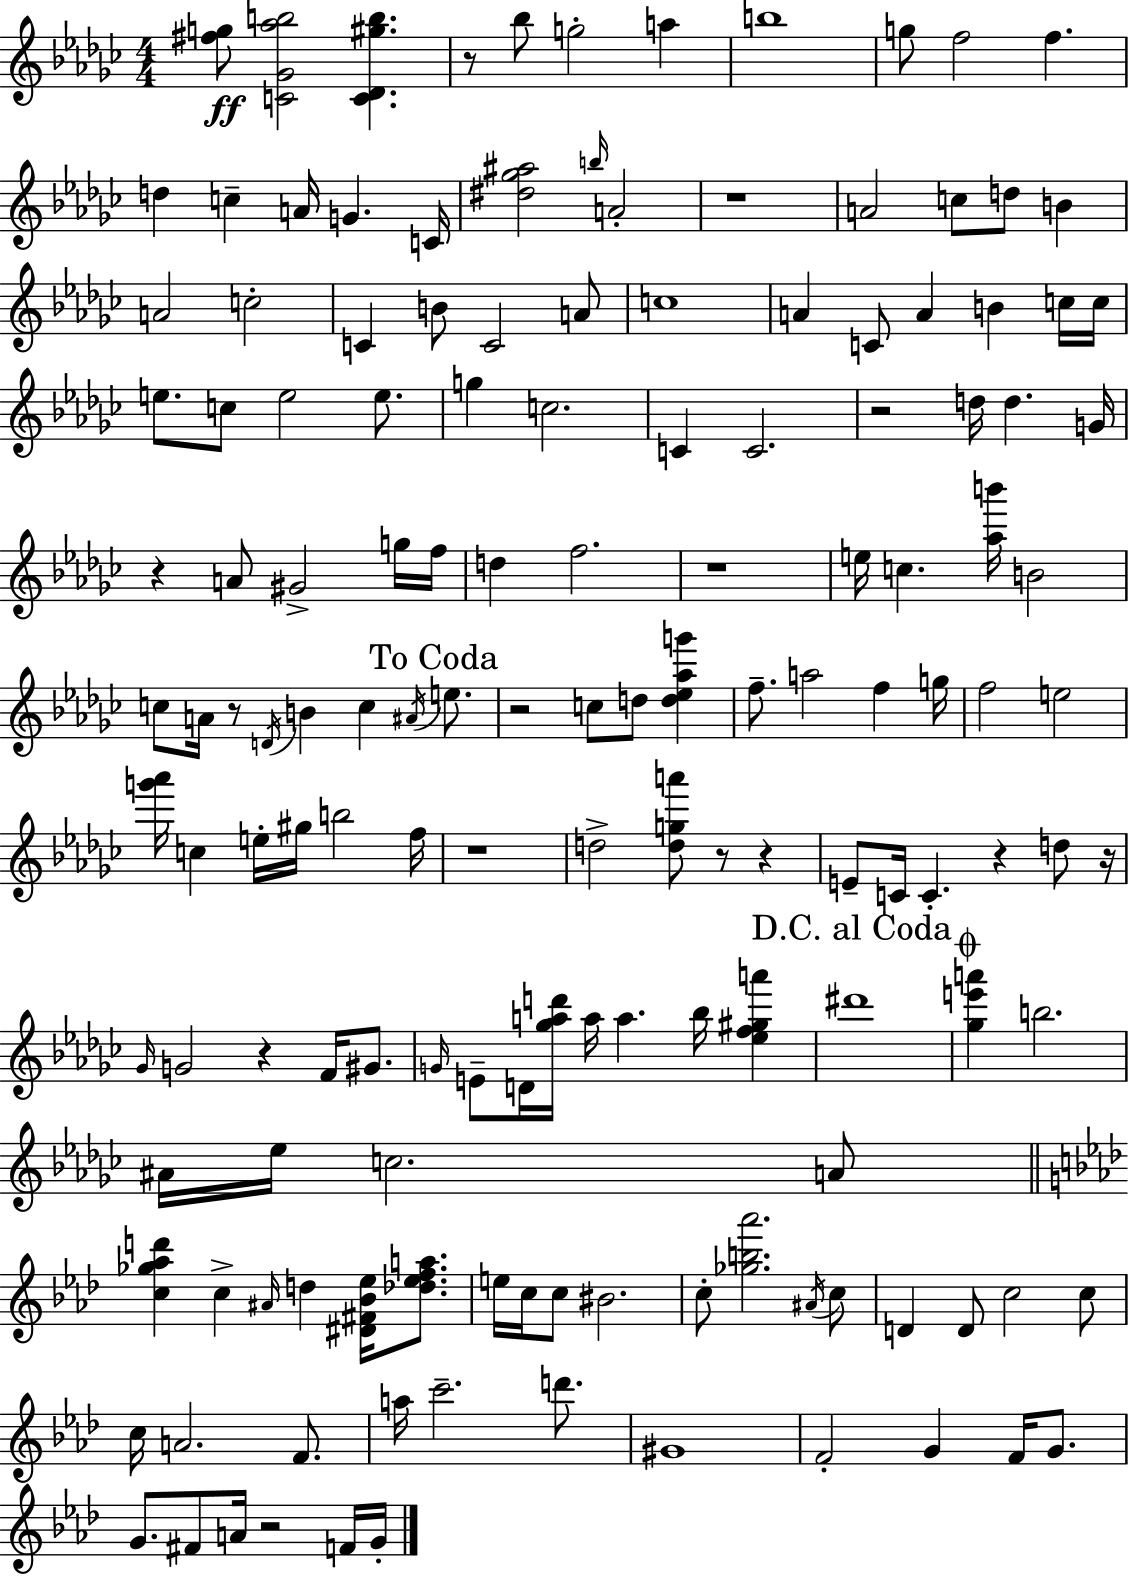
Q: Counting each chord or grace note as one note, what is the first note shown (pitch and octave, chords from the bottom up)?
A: [F#5,G5]